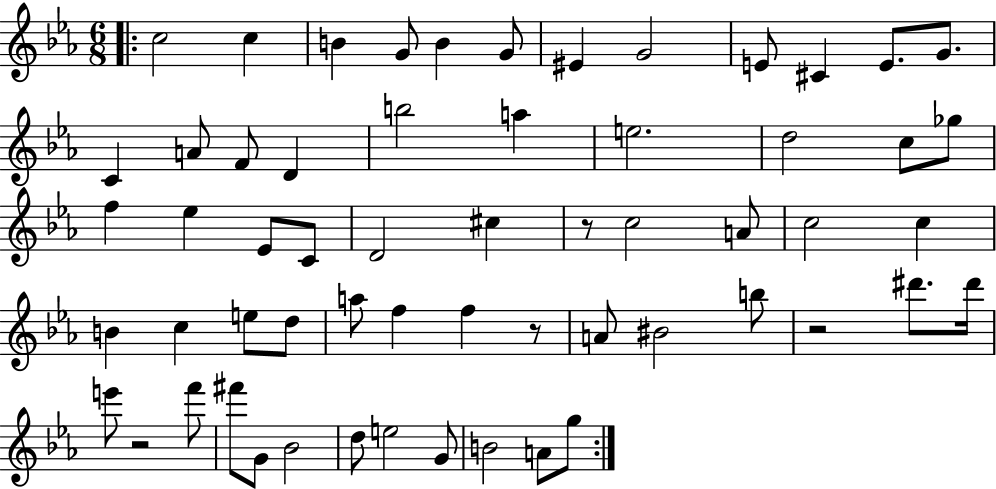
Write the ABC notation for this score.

X:1
T:
M:6/8
L:1/8
K:Eb
|: c4 c2 | =B2 G =B2 G | ^E2 G4 | =E ^C2 =E3/2 G3/2 |
C2 =A F D2 | =b4 =a2 | =e6 | d4 c _g |
f2 e2 E C | D4 ^c2 | z c4 =A | c4 c2 |
=B2 c2 =e d | =a f2 f2 z | =A ^B4 =b | z4 ^d'3/2 ^d'/2 |
=e' z4 f' | ^f' G B4 | d =e4 G | =B4 =A g :|